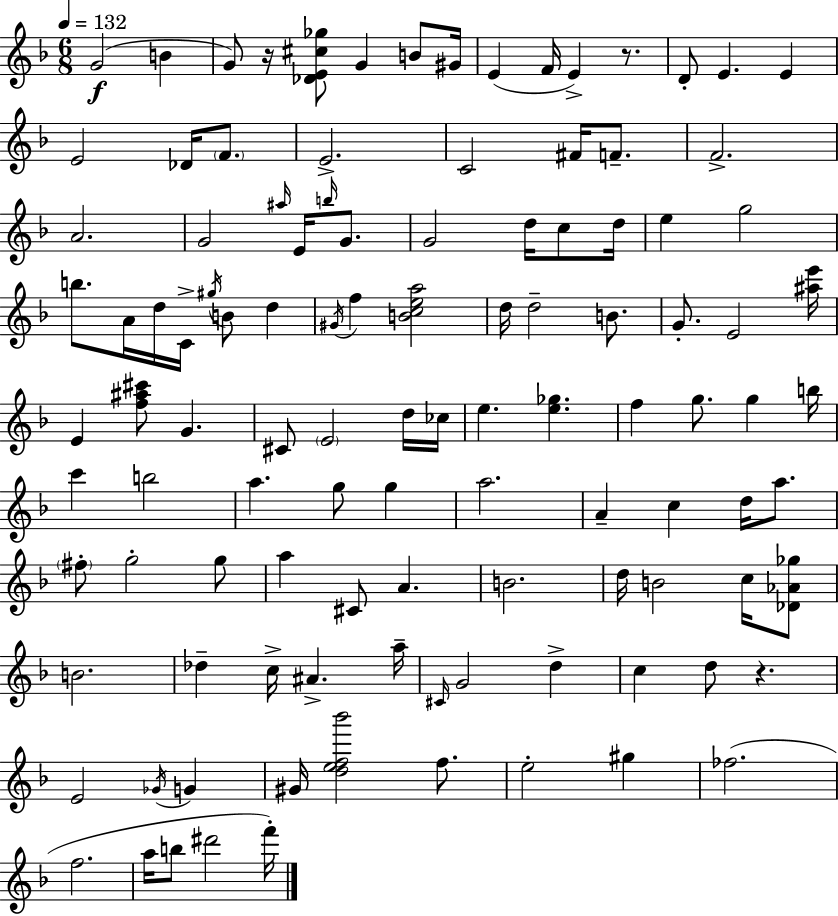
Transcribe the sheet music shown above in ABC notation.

X:1
T:
M:6/8
L:1/8
Q:1/4=132
K:Dm
(!f!G4 =B2 | G) z/2 [_DE^c_g] =G2 =B ^G/2 | (E2 F/2 !accent!E2) z3/2 | .D E3 E2 |
E4 _D/2 F3/2 | !accent!E6 | C4 ^F/2 !tenuto!=F3/2 | !accent!F6 |
A6 | G4 {^a/2} E/2 {=b/2} G3/2 | G4 d/2 c d/2 | e2 g4 |
=b3/2 A/2 d/2 !accent!C/2 {/^g/2} =B d2 | {/^G/2} f2 [=Bcea]4 | d/2 !tenuto!d4 =B3/2 | .G3/2 E4 [^ae']/2 |
E2 [f^a^c'] G3 | ^C E4 d/2 _c/2 | e3 [e_g]3 | f2 g3/2 g2 =b/2 |
c'2 =b4 | a3 g g2 | a6 | !tenuto!A2 c2 d/2 a3/2 |
.^f .g4 g | a2 ^C A3 | =B6 | d/2 =B4 c/2 [_D_A_g] |
=B6 | !tenuto!_d2 !accent!c/2 !accent!^A3 !tenuto!=a/2 | {^C/2} G4 !accent!d2 | c2 d z3 |
E4 {/_G/2} =G2 | ^G/2 [defb']4 f3/2 | .e4 ^g2 | (_f6 |
f6 | a/2 =b ^d'4 .f'/2) |]